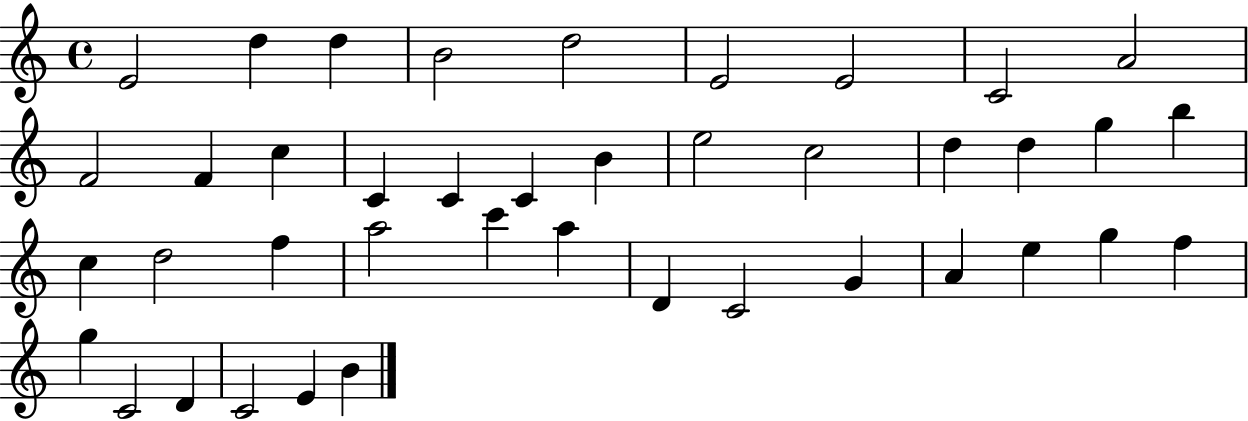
E4/h D5/q D5/q B4/h D5/h E4/h E4/h C4/h A4/h F4/h F4/q C5/q C4/q C4/q C4/q B4/q E5/h C5/h D5/q D5/q G5/q B5/q C5/q D5/h F5/q A5/h C6/q A5/q D4/q C4/h G4/q A4/q E5/q G5/q F5/q G5/q C4/h D4/q C4/h E4/q B4/q